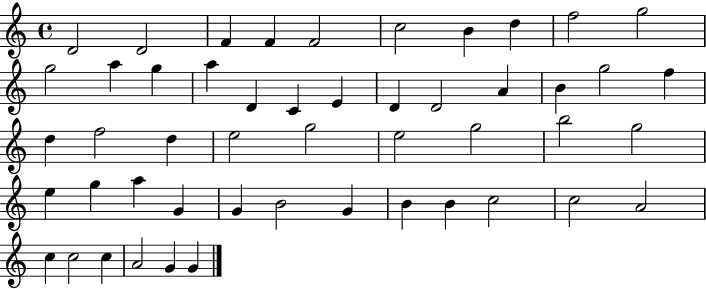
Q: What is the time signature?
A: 4/4